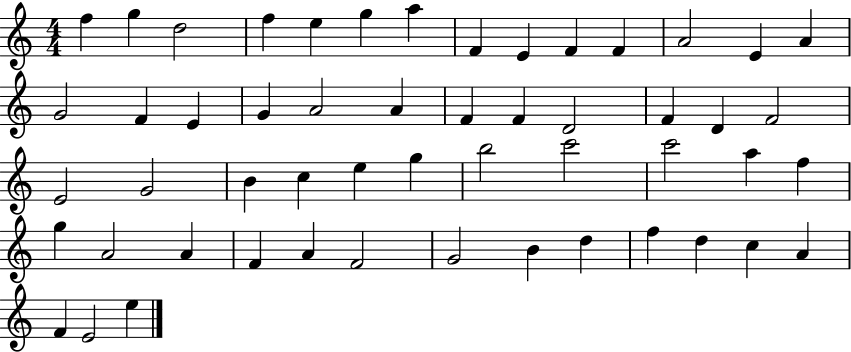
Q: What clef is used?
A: treble